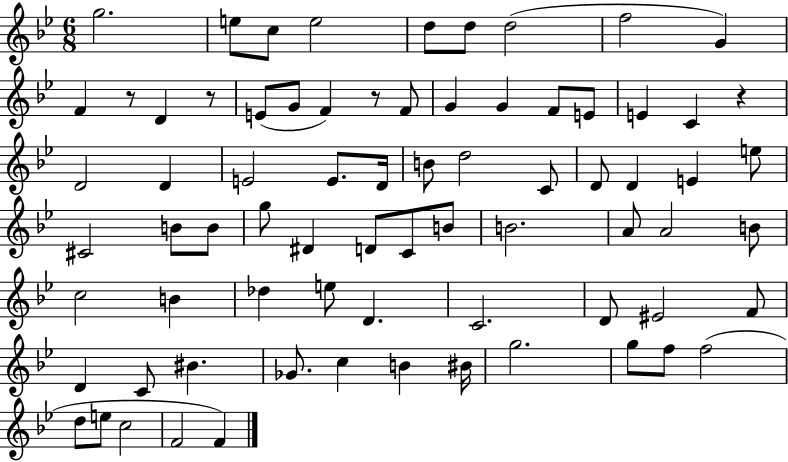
{
  \clef treble
  \numericTimeSignature
  \time 6/8
  \key bes \major
  g''2. | e''8 c''8 e''2 | d''8 d''8 d''2( | f''2 g'4) | \break f'4 r8 d'4 r8 | e'8( g'8 f'4) r8 f'8 | g'4 g'4 f'8 e'8 | e'4 c'4 r4 | \break d'2 d'4 | e'2 e'8. d'16 | b'8 d''2 c'8 | d'8 d'4 e'4 e''8 | \break cis'2 b'8 b'8 | g''8 dis'4 d'8 c'8 b'8 | b'2. | a'8 a'2 b'8 | \break c''2 b'4 | des''4 e''8 d'4. | c'2. | d'8 eis'2 f'8 | \break d'4 c'8 bis'4. | ges'8. c''4 b'4 bis'16 | g''2. | g''8 f''8 f''2( | \break d''8 e''8 c''2 | f'2 f'4) | \bar "|."
}